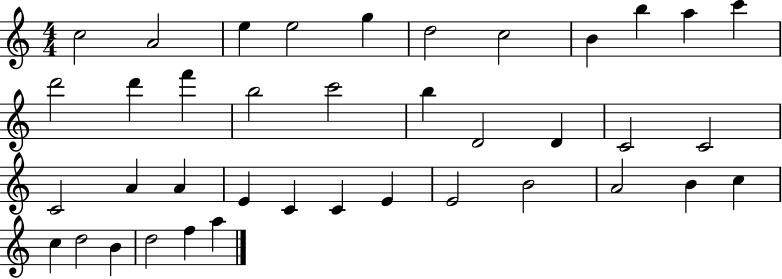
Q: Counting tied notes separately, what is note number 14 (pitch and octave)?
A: F6